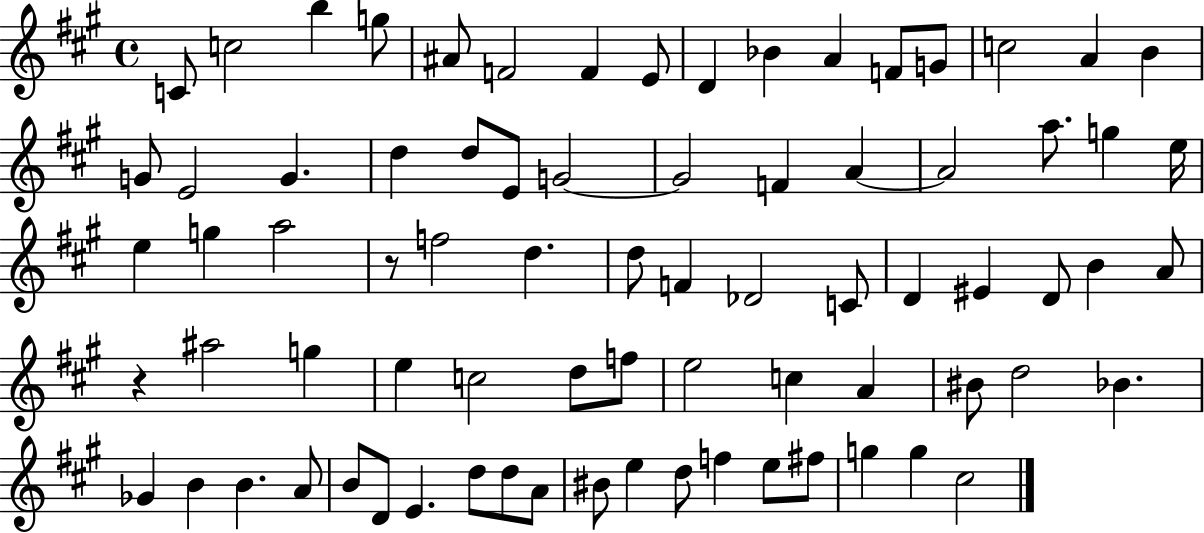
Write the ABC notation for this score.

X:1
T:
M:C
L:1/8
K:A
=C =c4 b2 =g | ^A =F4 =F2 E | D2 _B2 A2 =F =G | =c4 A2 B2 |
=G E4 =G3 | d2 d E =G4- | =G4 =F2 A2- | A4 a3/2 =g2 e/2 |
e2 =g2 a4 | z =f4 d3 | d =F2 _D4 =C | D2 ^E2 D B2 A |
z2 ^a4 =g2 | e2 =c4 d =f | e4 =c2 A2 | ^B d4 _B3 |
_G2 B2 B3 A | B D E3 d d A | ^B e2 d =f2 e ^f | =g2 =g2 c4 |]